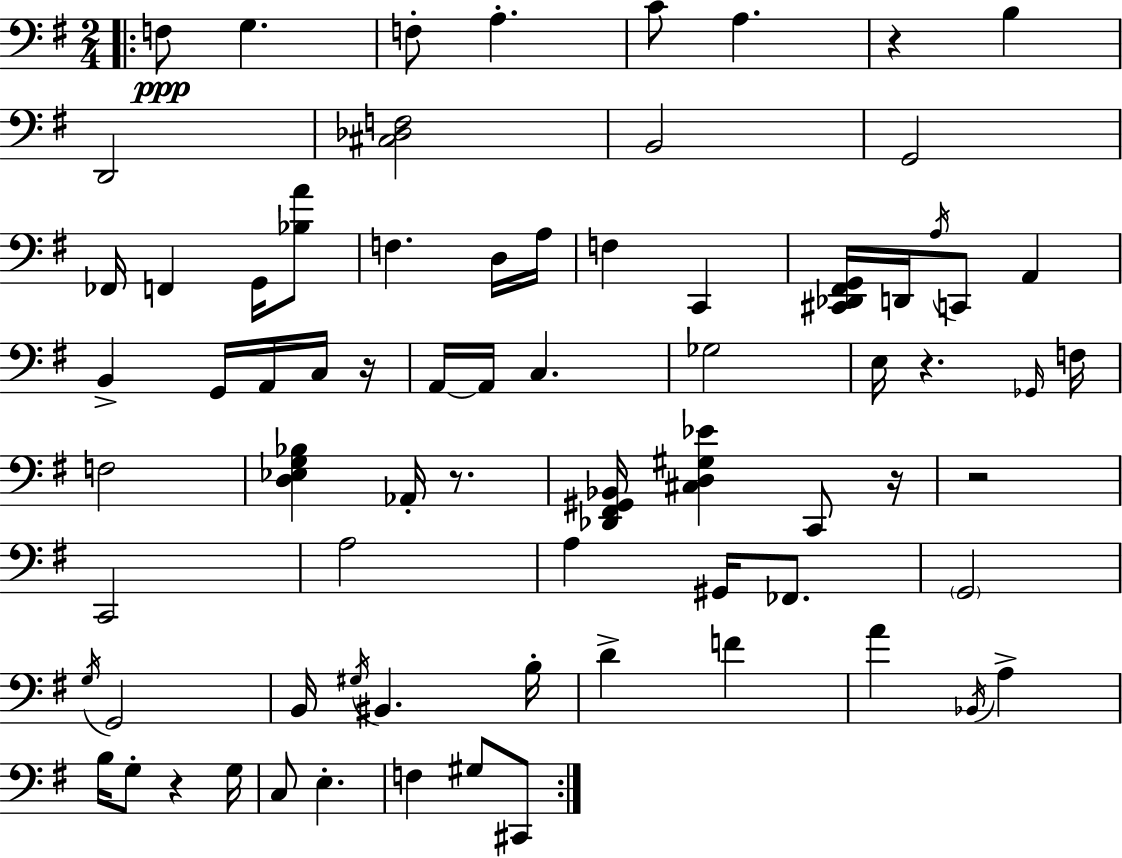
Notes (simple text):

F3/e G3/q. F3/e A3/q. C4/e A3/q. R/q B3/q D2/h [C#3,Db3,F3]/h B2/h G2/h Fb2/s F2/q G2/s [Bb3,A4]/e F3/q. D3/s A3/s F3/q C2/q [C#2,Db2,F#2,G2]/s D2/s {A3/s} C2/e A2/q B2/q G2/s A2/s C3/s R/s A2/s A2/s C3/q. Gb3/h E3/s R/q. {Gb2/s} F3/s F3/h [D3,Eb3,G3,Bb3]/q Ab2/s R/e. [Db2,F#2,G#2,Bb2]/s [C#3,D3,G#3,Eb4]/q C2/e R/s R/h C2/h A3/h A3/q G#2/s Fb2/e. G2/h {G3/s} G2/h B2/s {G#3/s} B#2/q. B3/s D4/q F4/q A4/q {Bb2/s} A3/q B3/s G3/e R/q G3/s C3/e E3/q. F3/q G#3/e C#2/e